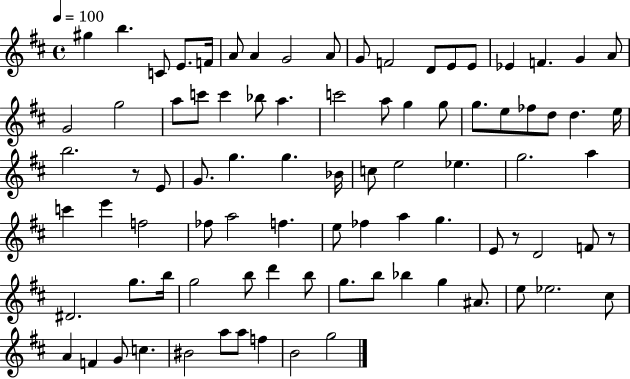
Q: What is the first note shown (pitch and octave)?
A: G#5